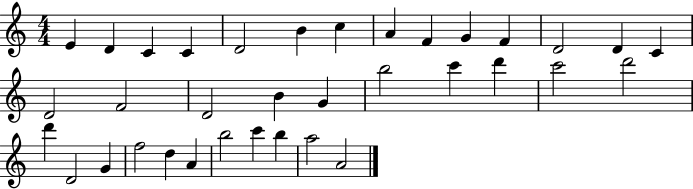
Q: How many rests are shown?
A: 0